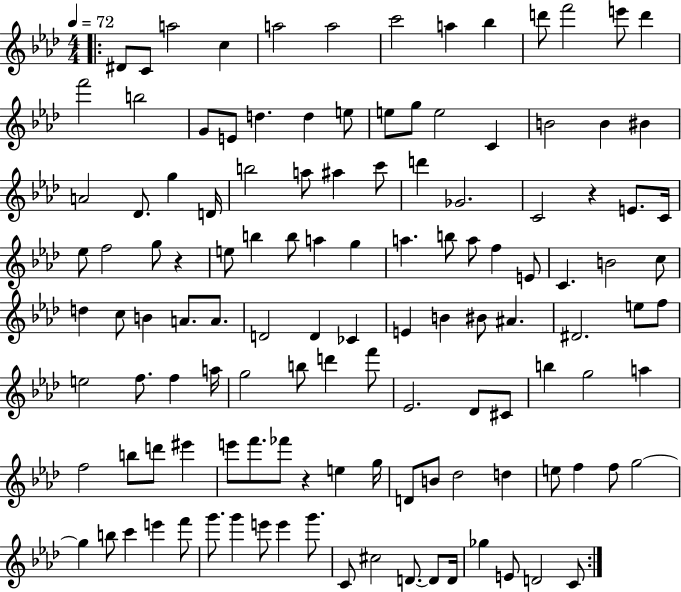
{
  \clef treble
  \numericTimeSignature
  \time 4/4
  \key aes \major
  \tempo 4 = 72
  \repeat volta 2 { \bar ".|:" dis'8 c'8 a''2 c''4 | a''2 a''2 | c'''2 a''4 bes''4 | d'''8 f'''2 e'''8 d'''4 | \break f'''2 b''2 | g'8 e'8 d''4. d''4 e''8 | e''8 g''8 e''2 c'4 | b'2 b'4 bis'4 | \break a'2 des'8. g''4 d'16 | b''2 a''8 ais''4 c'''8 | d'''4 ges'2. | c'2 r4 e'8. c'16 | \break ees''8 f''2 g''8 r4 | e''8 b''4 b''8 a''4 g''4 | a''4. b''8 a''8 f''4 e'8 | c'4. b'2 c''8 | \break d''4 c''8 b'4 a'8. a'8. | d'2 d'4 ces'4 | e'4 b'4 bis'8 ais'4. | dis'2. e''8 f''8 | \break e''2 f''8. f''4 a''16 | g''2 b''8 d'''4 f'''8 | ees'2. des'8 cis'8 | b''4 g''2 a''4 | \break f''2 b''8 d'''8 eis'''4 | e'''8 f'''8. fes'''8 r4 e''4 g''16 | d'8 b'8 des''2 d''4 | e''8 f''4 f''8 g''2~ | \break g''4 b''8 c'''4 e'''4 f'''8 | g'''8. g'''4 e'''8 e'''4 g'''8. | c'8 cis''2 d'8.~ d'8 d'16 | ges''4 e'8 d'2 c'8 | \break }
}